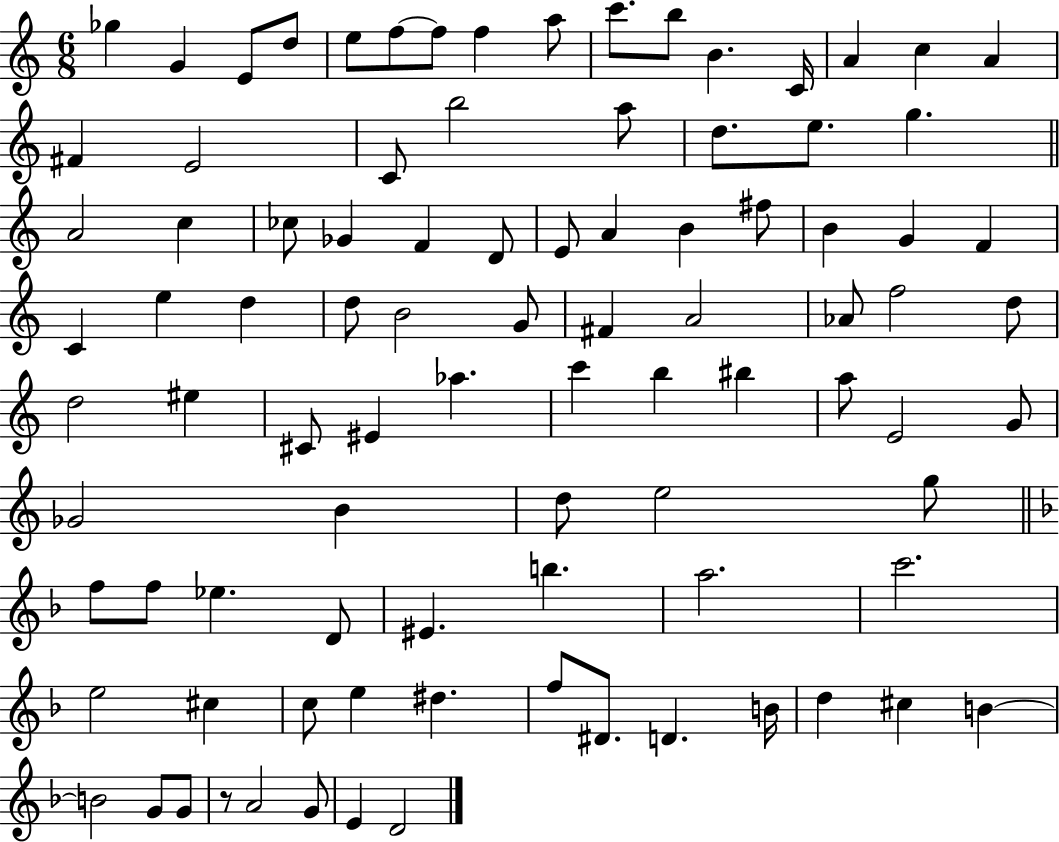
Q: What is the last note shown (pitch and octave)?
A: D4